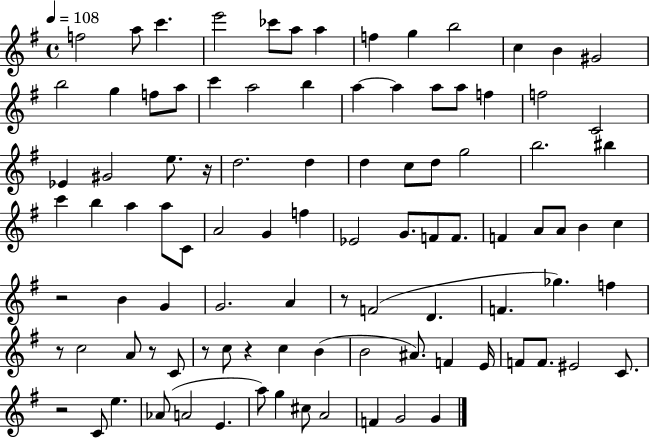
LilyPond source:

{
  \clef treble
  \time 4/4
  \defaultTimeSignature
  \key g \major
  \tempo 4 = 108
  f''2 a''8 c'''4. | e'''2 ces'''8 a''8 a''4 | f''4 g''4 b''2 | c''4 b'4 gis'2 | \break b''2 g''4 f''8 a''8 | c'''4 a''2 b''4 | a''4~ a''4 a''8 a''8 f''4 | f''2 c'2 | \break ees'4 gis'2 e''8. r16 | d''2. d''4 | d''4 c''8 d''8 g''2 | b''2. bis''4 | \break c'''4 b''4 a''4 a''8 c'8 | a'2 g'4 f''4 | ees'2 g'8. f'8 f'8. | f'4 a'8 a'8 b'4 c''4 | \break r2 b'4 g'4 | g'2. a'4 | r8 f'2( d'4. | f'4. ges''4.) f''4 | \break r8 c''2 a'8 r8 c'8 | r8 c''8 r4 c''4 b'4( | b'2 ais'8.) f'4 e'16 | f'8 f'8. eis'2 c'8. | \break r2 c'8 e''4. | aes'8( a'2 e'4. | a''8) g''4 cis''8 a'2 | f'4 g'2 g'4 | \break \bar "|."
}